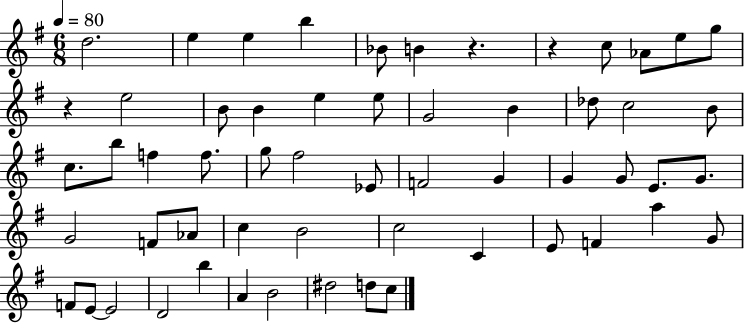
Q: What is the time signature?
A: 6/8